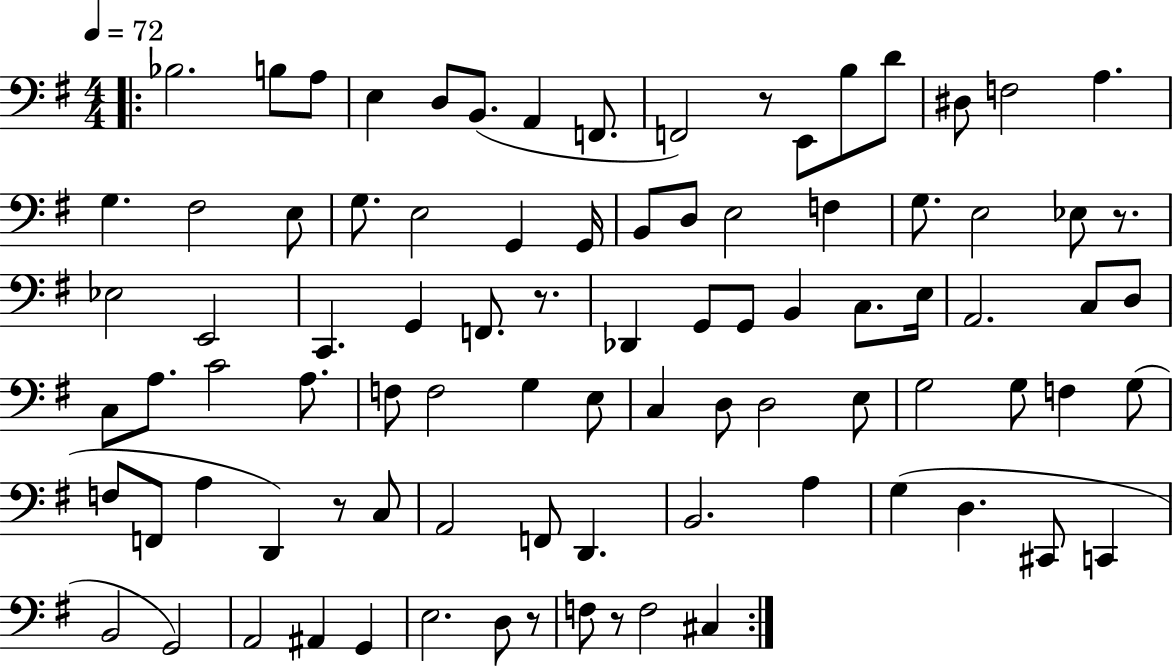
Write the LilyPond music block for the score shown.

{
  \clef bass
  \numericTimeSignature
  \time 4/4
  \key g \major
  \tempo 4 = 72
  \repeat volta 2 { \bar ".|:" bes2. b8 a8 | e4 d8 b,8.( a,4 f,8. | f,2) r8 e,8 b8 d'8 | dis8 f2 a4. | \break g4. fis2 e8 | g8. e2 g,4 g,16 | b,8 d8 e2 f4 | g8. e2 ees8 r8. | \break ees2 e,2 | c,4. g,4 f,8. r8. | des,4 g,8 g,8 b,4 c8. e16 | a,2. c8 d8 | \break c8 a8. c'2 a8. | f8 f2 g4 e8 | c4 d8 d2 e8 | g2 g8 f4 g8( | \break f8 f,8 a4 d,4) r8 c8 | a,2 f,8 d,4. | b,2. a4 | g4( d4. cis,8 c,4 | \break b,2 g,2) | a,2 ais,4 g,4 | e2. d8 r8 | f8 r8 f2 cis4 | \break }
}